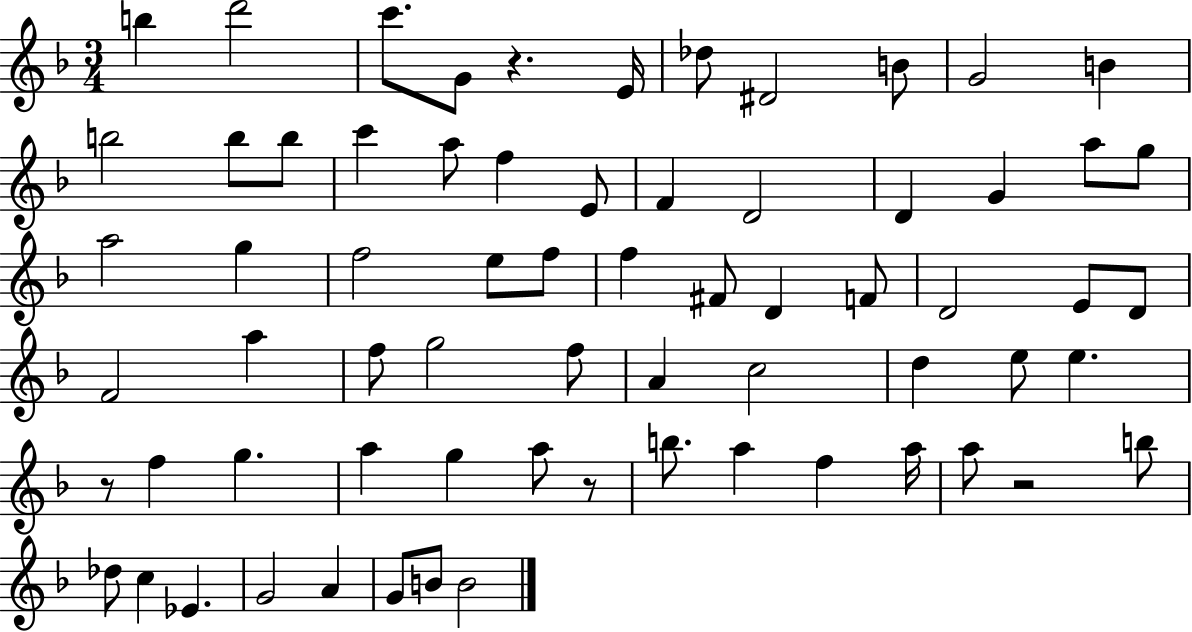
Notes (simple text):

B5/q D6/h C6/e. G4/e R/q. E4/s Db5/e D#4/h B4/e G4/h B4/q B5/h B5/e B5/e C6/q A5/e F5/q E4/e F4/q D4/h D4/q G4/q A5/e G5/e A5/h G5/q F5/h E5/e F5/e F5/q F#4/e D4/q F4/e D4/h E4/e D4/e F4/h A5/q F5/e G5/h F5/e A4/q C5/h D5/q E5/e E5/q. R/e F5/q G5/q. A5/q G5/q A5/e R/e B5/e. A5/q F5/q A5/s A5/e R/h B5/e Db5/e C5/q Eb4/q. G4/h A4/q G4/e B4/e B4/h